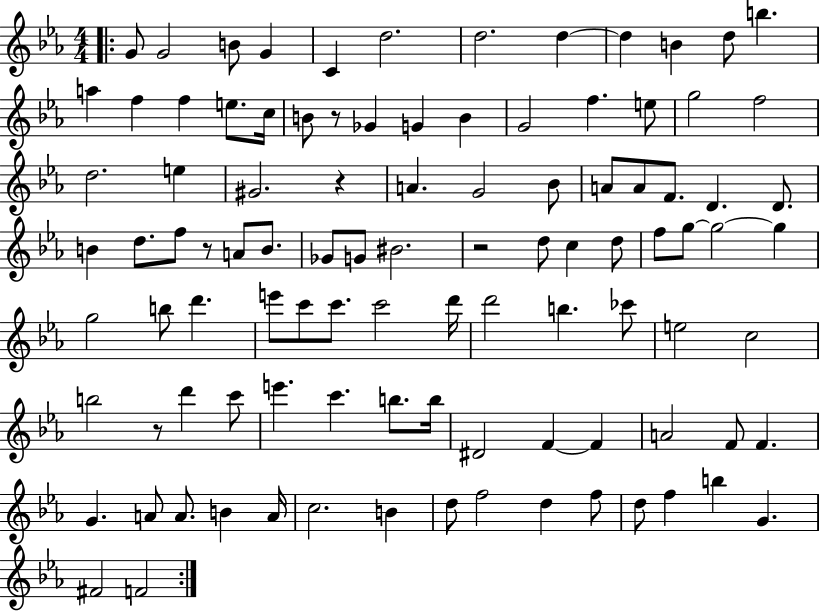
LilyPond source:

{
  \clef treble
  \numericTimeSignature
  \time 4/4
  \key ees \major
  \repeat volta 2 { \bar ".|:" g'8 g'2 b'8 g'4 | c'4 d''2. | d''2. d''4~ | d''4 b'4 d''8 b''4. | \break a''4 f''4 f''4 e''8. c''16 | b'8 r8 ges'4 g'4 b'4 | g'2 f''4. e''8 | g''2 f''2 | \break d''2. e''4 | gis'2. r4 | a'4. g'2 bes'8 | a'8 a'8 f'8. d'4. d'8. | \break b'4 d''8. f''8 r8 a'8 b'8. | ges'8 g'8 bis'2. | r2 d''8 c''4 d''8 | f''8 g''8~ g''2~ g''4 | \break g''2 b''8 d'''4. | e'''8 c'''8 c'''8. c'''2 d'''16 | d'''2 b''4. ces'''8 | e''2 c''2 | \break b''2 r8 d'''4 c'''8 | e'''4. c'''4. b''8. b''16 | dis'2 f'4~ f'4 | a'2 f'8 f'4. | \break g'4. a'8 a'8. b'4 a'16 | c''2. b'4 | d''8 f''2 d''4 f''8 | d''8 f''4 b''4 g'4. | \break fis'2 f'2 | }
}